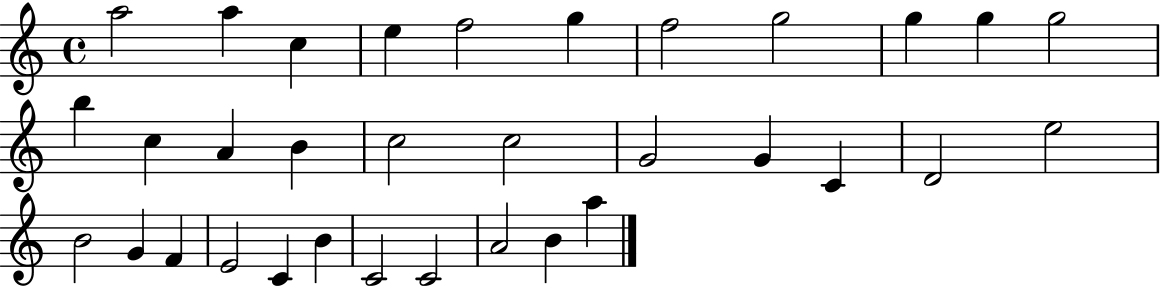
X:1
T:
M:C
L:1/8
K:C
a4 a2 c2 | e2 f4 g2 | f4 g4 | g2 g2 g4 |
b2 c2 A2 B2 | c4 c4 | G4 G2 C2 | D4 e4 |
B4 G2 F2 | E4 C2 B2 | C4 C4 | A4 B2 a2 |]